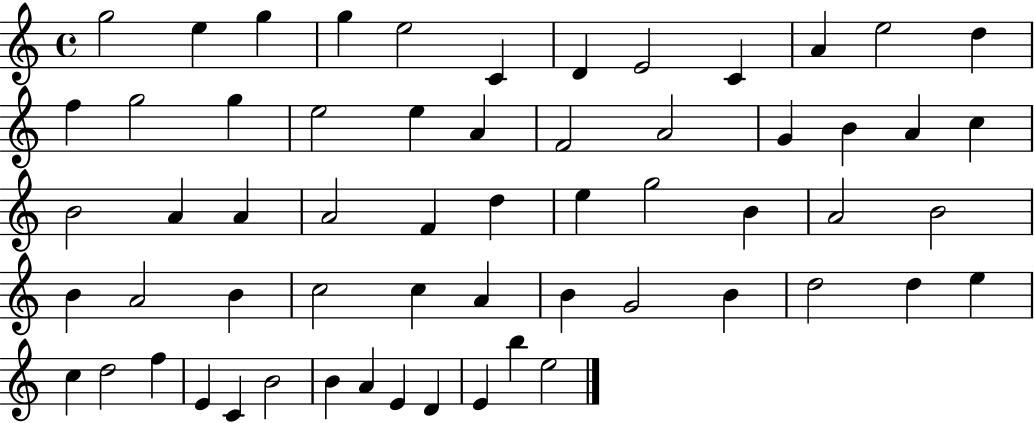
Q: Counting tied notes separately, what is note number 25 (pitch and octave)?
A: B4